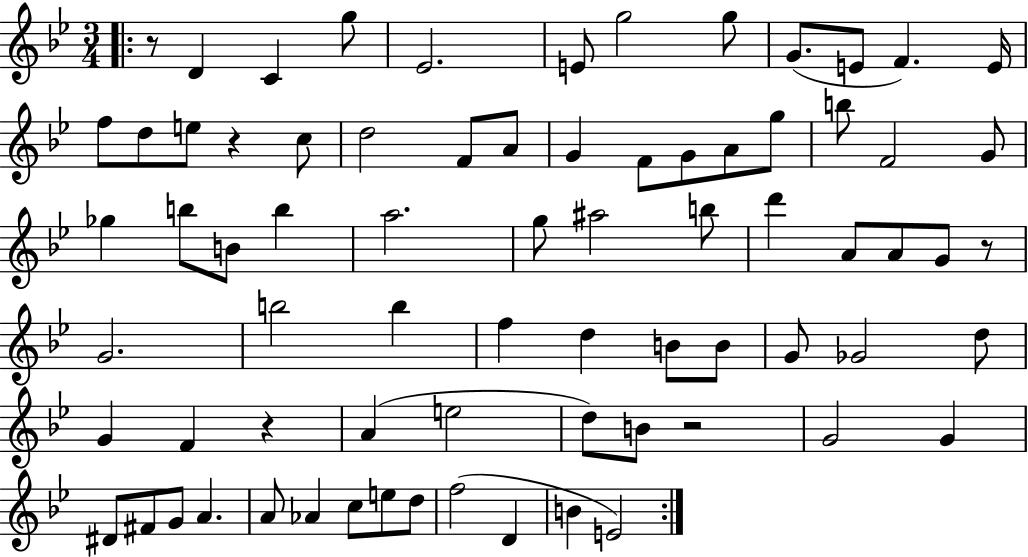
X:1
T:
M:3/4
L:1/8
K:Bb
|: z D2 C2 g | E6 | =E g4 g | (G3/2 =E F3) =E/2 |
f d =e z2 c | d4 F A | G2 F G A g | =b F4 G |
_g2 =b =B =b2 | a6 | g ^a4 =b | d'2 A A G z |
G6 | =b4 =b2 | f2 d2 =B =B | G _G4 d |
G2 F2 z2 | (A2 =e4 | d) =B z4 | G4 G2 |
^D ^F G A3 | A _A2 c =e d | (f4 D2 | =B2 =E4) :|